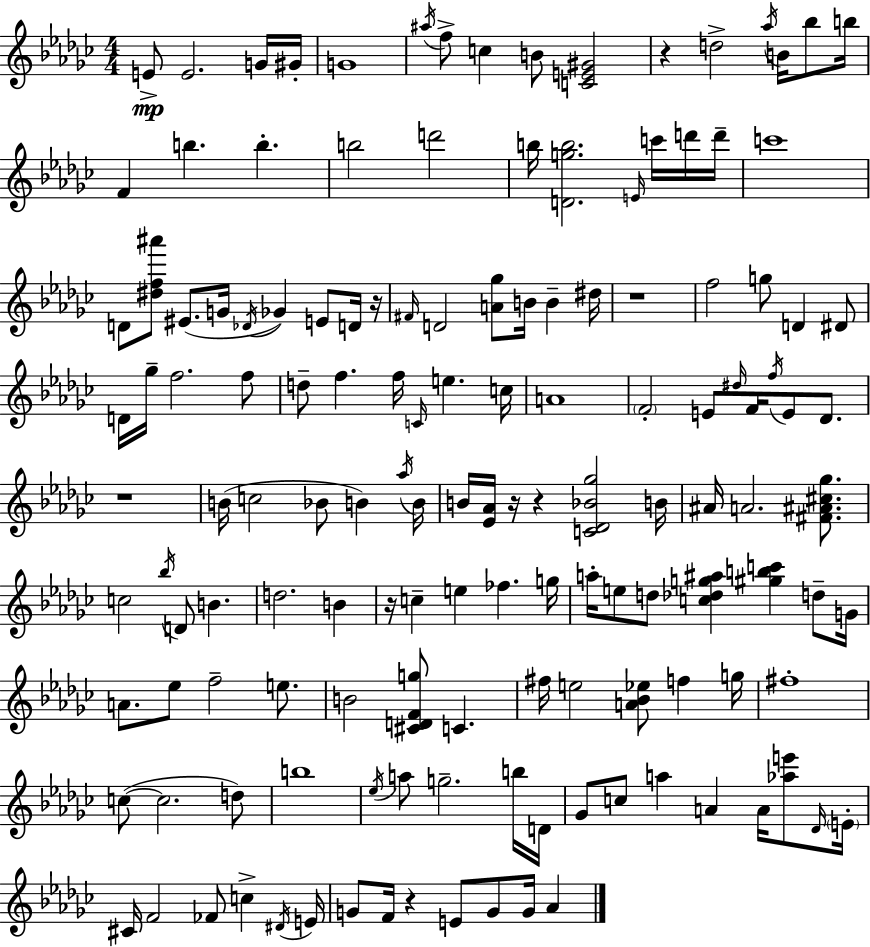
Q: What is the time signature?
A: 4/4